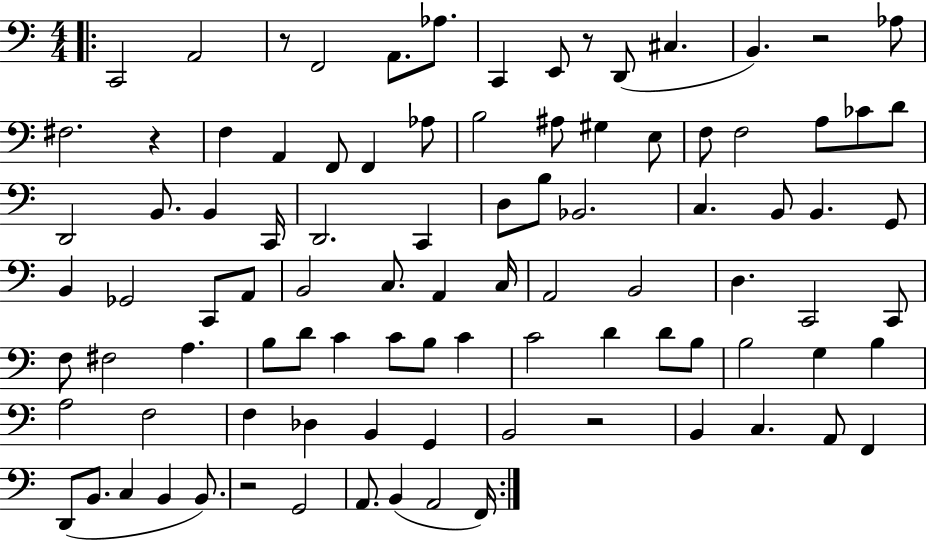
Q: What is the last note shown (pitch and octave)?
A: F2